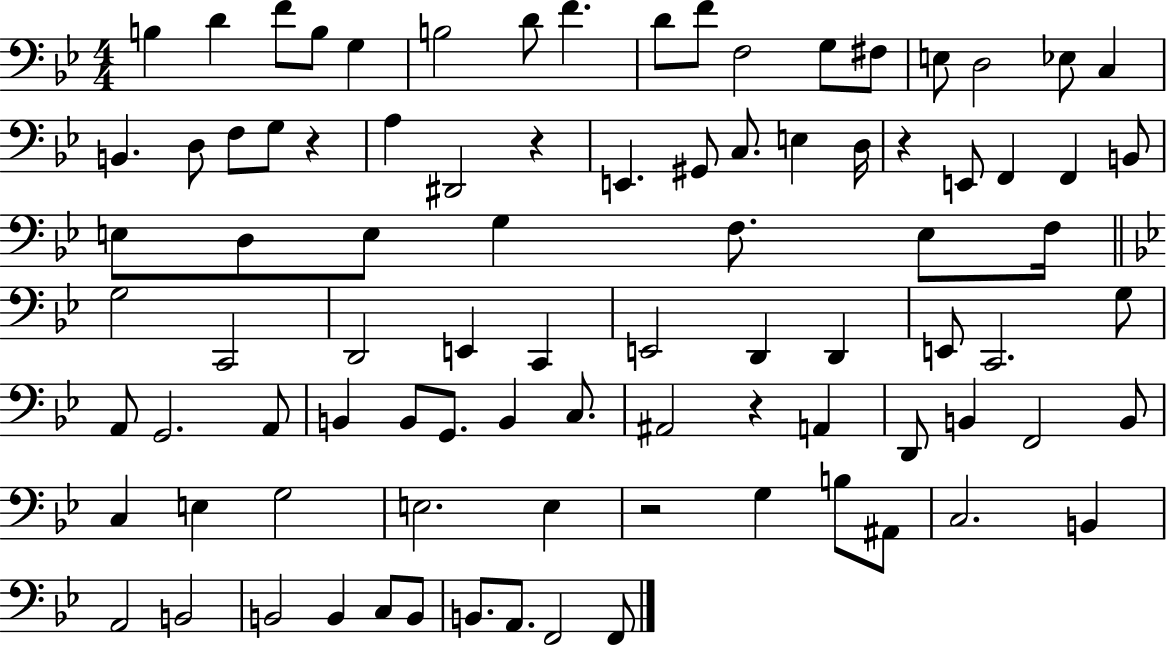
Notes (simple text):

B3/q D4/q F4/e B3/e G3/q B3/h D4/e F4/q. D4/e F4/e F3/h G3/e F#3/e E3/e D3/h Eb3/e C3/q B2/q. D3/e F3/e G3/e R/q A3/q D#2/h R/q E2/q. G#2/e C3/e. E3/q D3/s R/q E2/e F2/q F2/q B2/e E3/e D3/e E3/e G3/q F3/e. E3/e F3/s G3/h C2/h D2/h E2/q C2/q E2/h D2/q D2/q E2/e C2/h. G3/e A2/e G2/h. A2/e B2/q B2/e G2/e. B2/q C3/e. A#2/h R/q A2/q D2/e B2/q F2/h B2/e C3/q E3/q G3/h E3/h. E3/q R/h G3/q B3/e A#2/e C3/h. B2/q A2/h B2/h B2/h B2/q C3/e B2/e B2/e. A2/e. F2/h F2/e